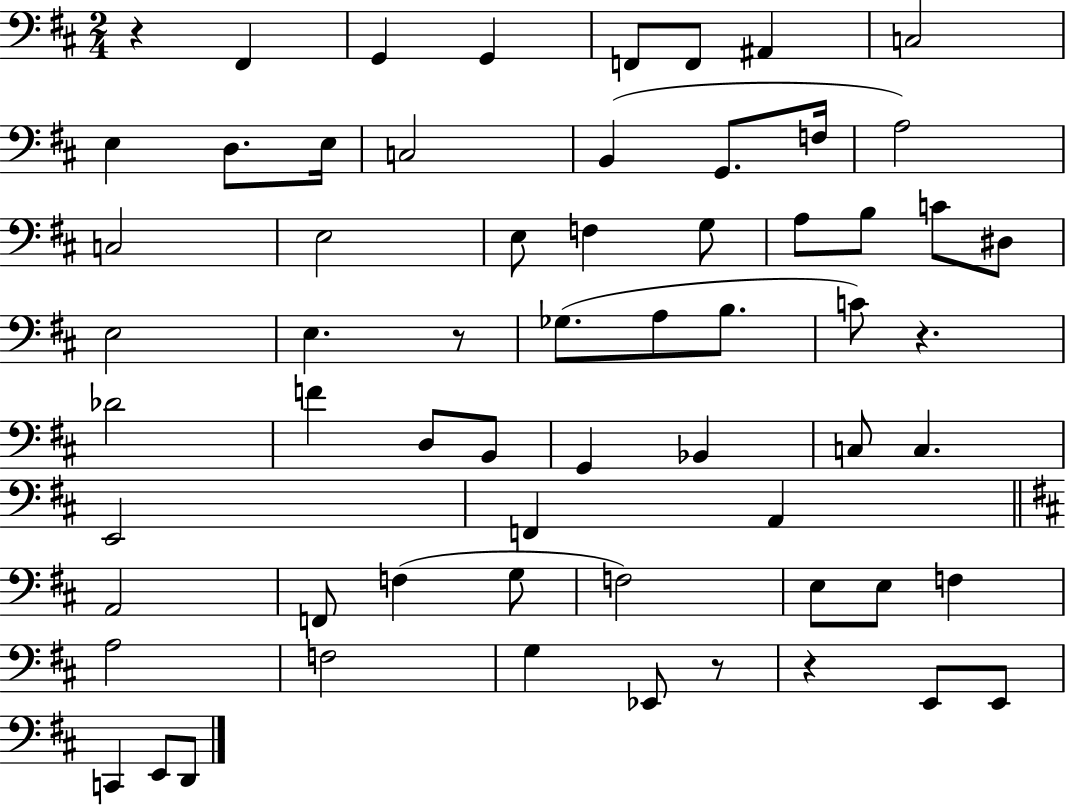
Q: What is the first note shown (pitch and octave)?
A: F#2